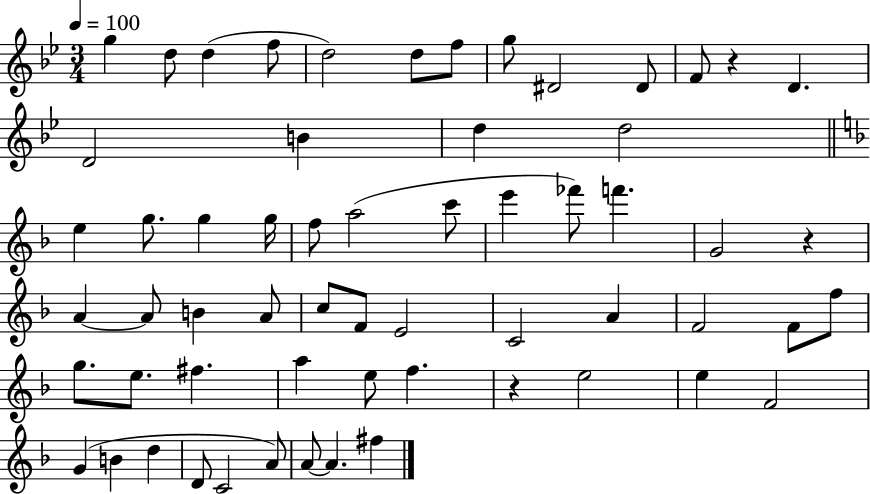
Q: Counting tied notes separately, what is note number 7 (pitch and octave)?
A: F5